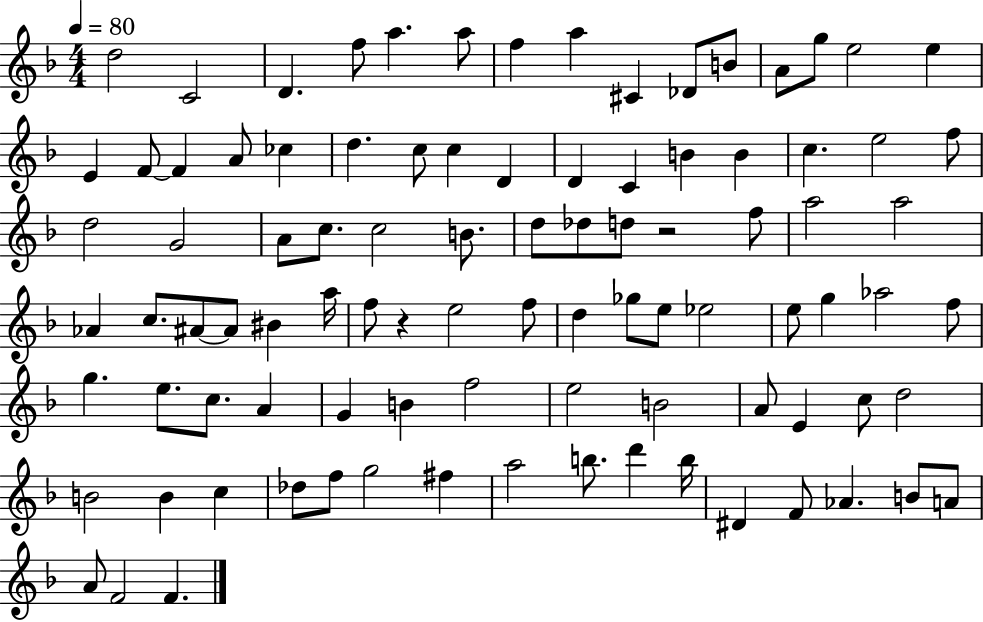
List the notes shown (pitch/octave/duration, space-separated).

D5/h C4/h D4/q. F5/e A5/q. A5/e F5/q A5/q C#4/q Db4/e B4/e A4/e G5/e E5/h E5/q E4/q F4/e F4/q A4/e Cb5/q D5/q. C5/e C5/q D4/q D4/q C4/q B4/q B4/q C5/q. E5/h F5/e D5/h G4/h A4/e C5/e. C5/h B4/e. D5/e Db5/e D5/e R/h F5/e A5/h A5/h Ab4/q C5/e. A#4/e A#4/e B#4/q A5/s F5/e R/q E5/h F5/e D5/q Gb5/e E5/e Eb5/h E5/e G5/q Ab5/h F5/e G5/q. E5/e. C5/e. A4/q G4/q B4/q F5/h E5/h B4/h A4/e E4/q C5/e D5/h B4/h B4/q C5/q Db5/e F5/e G5/h F#5/q A5/h B5/e. D6/q B5/s D#4/q F4/e Ab4/q. B4/e A4/e A4/e F4/h F4/q.